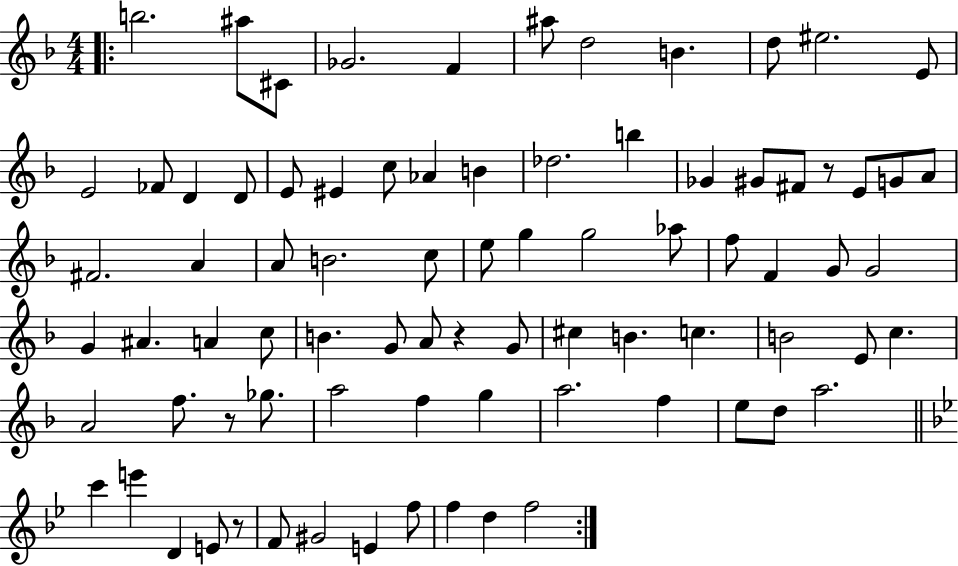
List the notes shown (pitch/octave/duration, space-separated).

B5/h. A#5/e C#4/e Gb4/h. F4/q A#5/e D5/h B4/q. D5/e E#5/h. E4/e E4/h Fb4/e D4/q D4/e E4/e E#4/q C5/e Ab4/q B4/q Db5/h. B5/q Gb4/q G#4/e F#4/e R/e E4/e G4/e A4/e F#4/h. A4/q A4/e B4/h. C5/e E5/e G5/q G5/h Ab5/e F5/e F4/q G4/e G4/h G4/q A#4/q. A4/q C5/e B4/q. G4/e A4/e R/q G4/e C#5/q B4/q. C5/q. B4/h E4/e C5/q. A4/h F5/e. R/e Gb5/e. A5/h F5/q G5/q A5/h. F5/q E5/e D5/e A5/h. C6/q E6/q D4/q E4/e R/e F4/e G#4/h E4/q F5/e F5/q D5/q F5/h